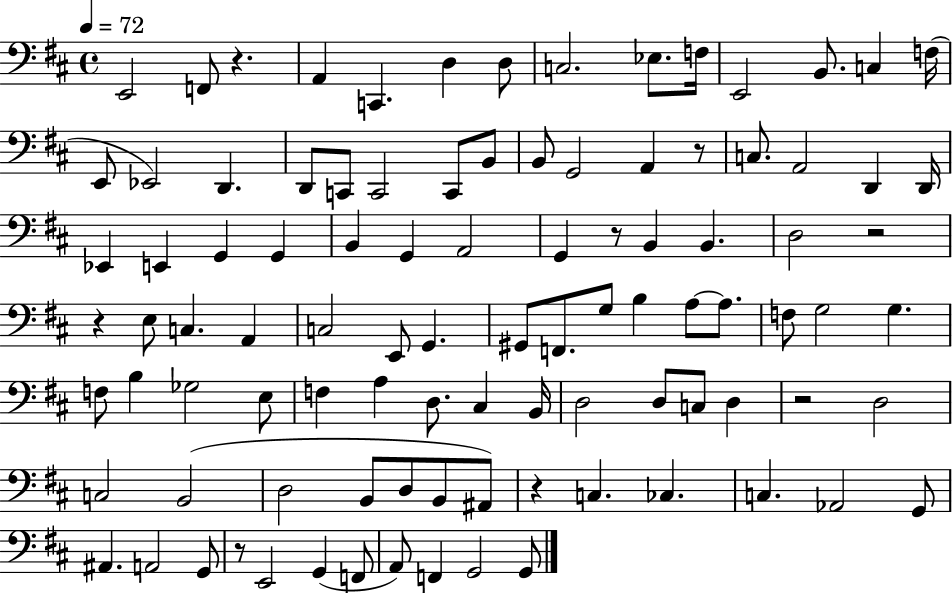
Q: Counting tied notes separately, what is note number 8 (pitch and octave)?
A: Eb3